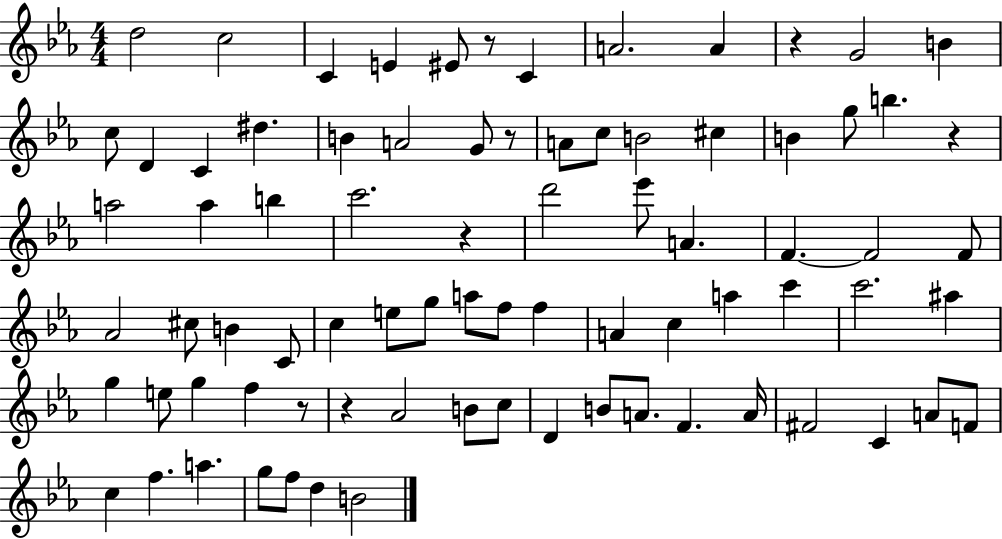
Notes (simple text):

D5/h C5/h C4/q E4/q E#4/e R/e C4/q A4/h. A4/q R/q G4/h B4/q C5/e D4/q C4/q D#5/q. B4/q A4/h G4/e R/e A4/e C5/e B4/h C#5/q B4/q G5/e B5/q. R/q A5/h A5/q B5/q C6/h. R/q D6/h Eb6/e A4/q. F4/q. F4/h F4/e Ab4/h C#5/e B4/q C4/e C5/q E5/e G5/e A5/e F5/e F5/q A4/q C5/q A5/q C6/q C6/h. A#5/q G5/q E5/e G5/q F5/q R/e R/q Ab4/h B4/e C5/e D4/q B4/e A4/e. F4/q. A4/s F#4/h C4/q A4/e F4/e C5/q F5/q. A5/q. G5/e F5/e D5/q B4/h